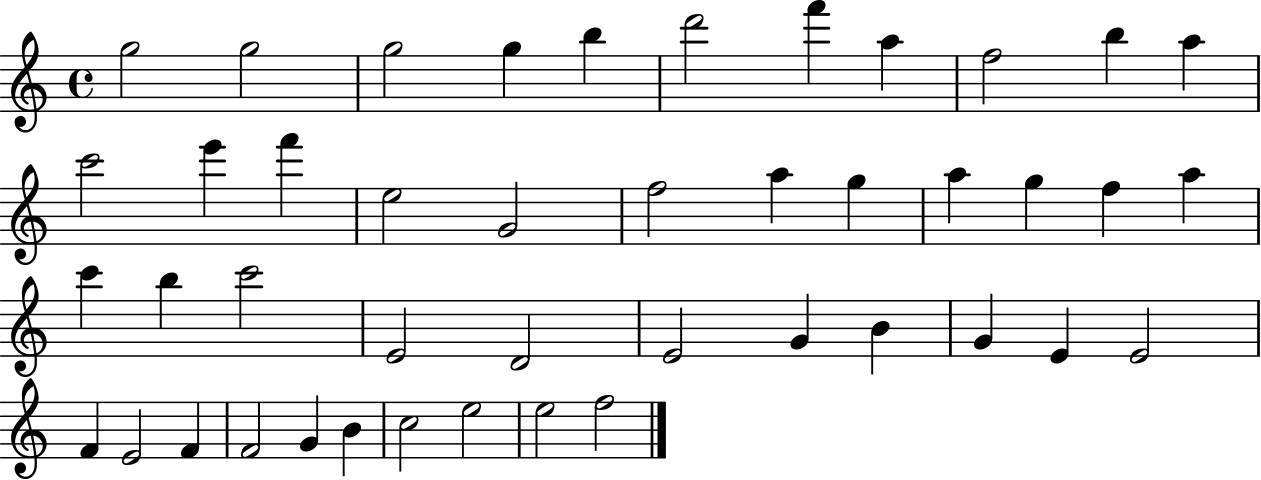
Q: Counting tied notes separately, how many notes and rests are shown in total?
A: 44